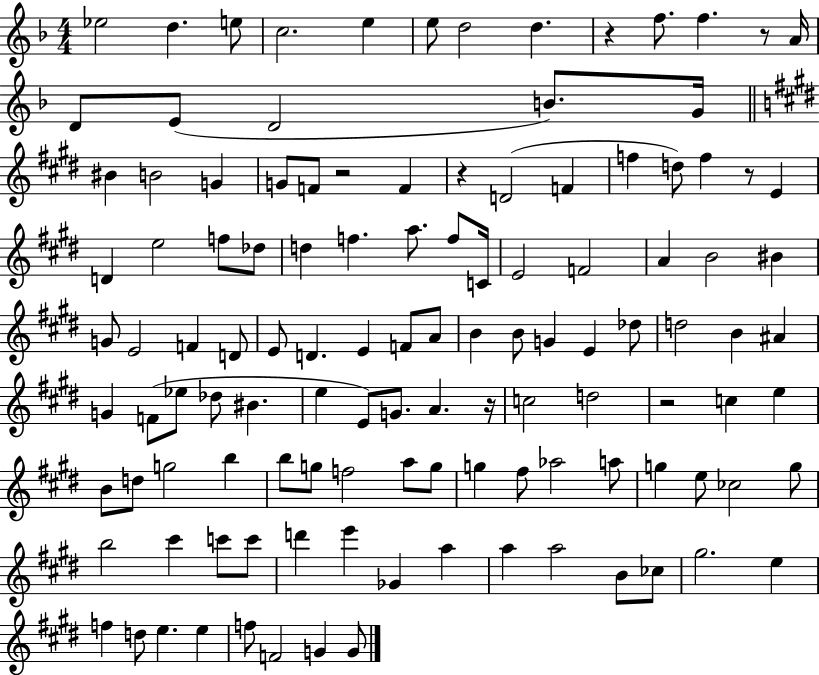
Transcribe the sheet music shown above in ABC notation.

X:1
T:
M:4/4
L:1/8
K:F
_e4 d3 =e | c6 e2 | e d4 d3 | z2 f3/2 f3 z A/2 |
D (E D4 =B3/2) G/2 ||
K:E
^B2 =B4 =G2 | =G =F z4 =F2 | z2 (=D4 =F2 | =f2 =d) =f2 z E2 |
=D2 e4 =f _d | =d2 =f3 a3/2 =f =C/2 | E4 =F4 | A2 B4 ^B2 |
=G E4 =F2 =D | E =D3 E2 =F A | B2 B =G2 E2 _d | =d4 B2 ^A2 |
=G2 (=F _e _d ^B3 | e2 E) =G3/2 A3 z/2 | =c4 =d4 | z4 =c2 e2 |
B =d =g4 b2 | b =g =f4 a =g | =g2 f _a4 =a | =g2 e _c4 =g |
b4 c'2 =c' =c' | =d'2 e'2 _G2 a2 | a2 a4 B _c | g6 e2 |
=f2 =d e3 e2 | =f =F4 =G2 =G |]